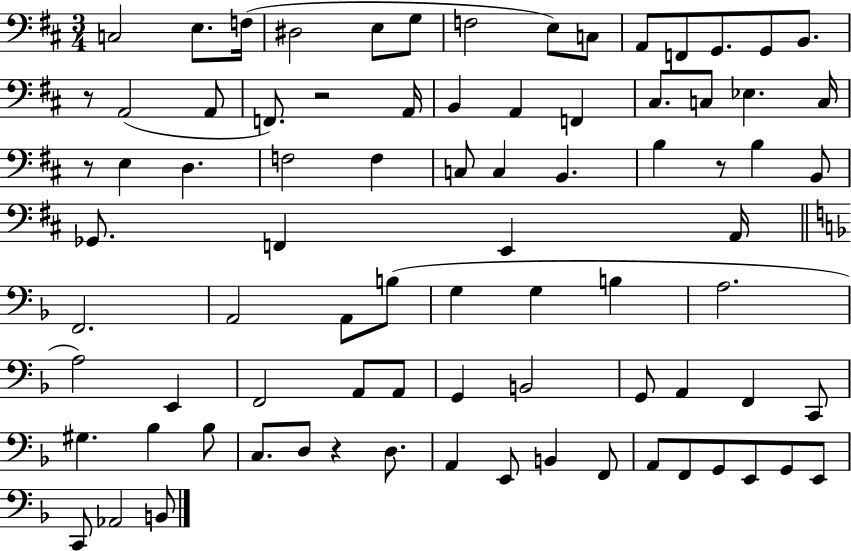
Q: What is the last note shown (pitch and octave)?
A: B2